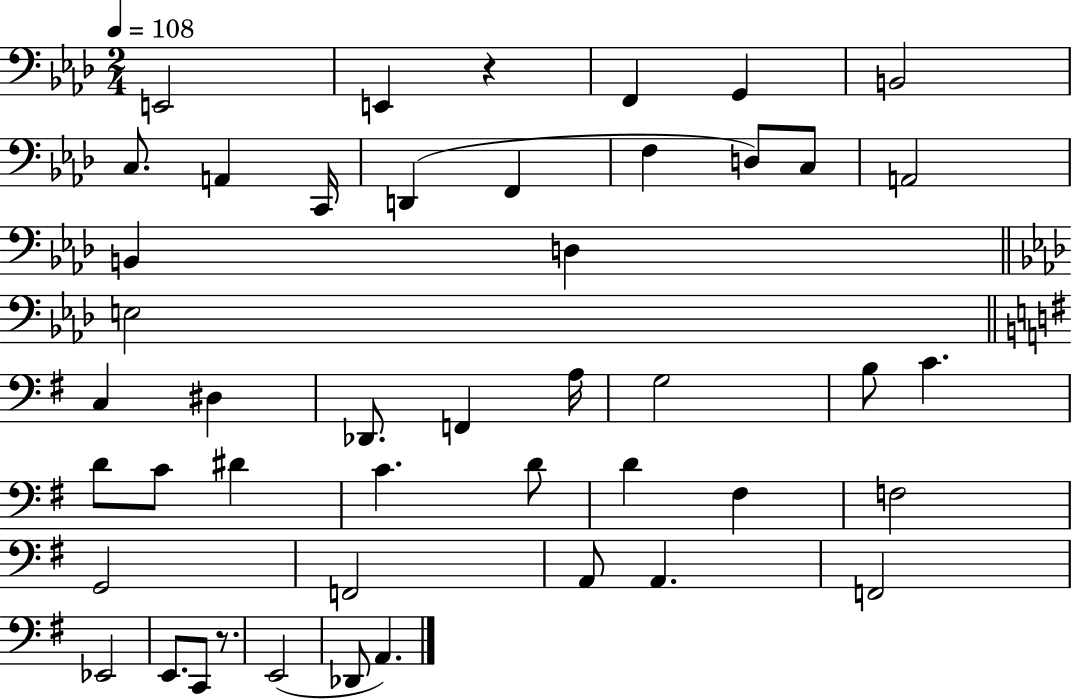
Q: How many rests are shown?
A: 2